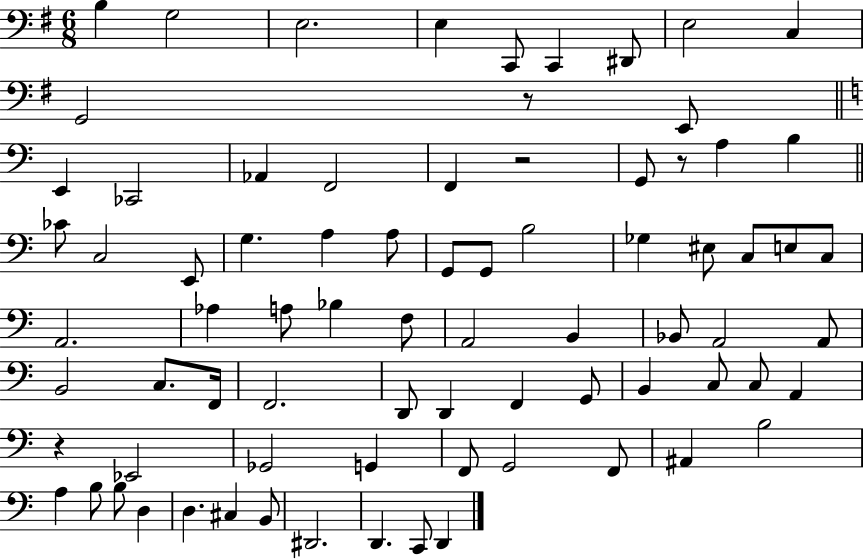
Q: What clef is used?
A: bass